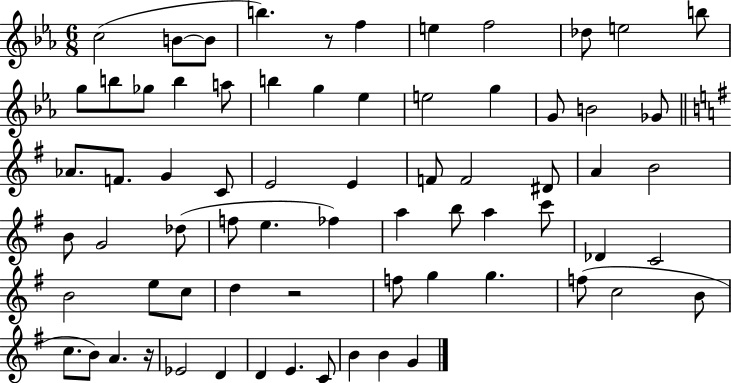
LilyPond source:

{
  \clef treble
  \numericTimeSignature
  \time 6/8
  \key ees \major
  c''2( b'8~ b'8 | b''4.) r8 f''4 | e''4 f''2 | des''8 e''2 b''8 | \break g''8 b''8 ges''8 b''4 a''8 | b''4 g''4 ees''4 | e''2 g''4 | g'8 b'2 ges'8 | \break \bar "||" \break \key g \major aes'8. f'8. g'4 c'8 | e'2 e'4 | f'8 f'2 dis'8 | a'4 b'2 | \break b'8 g'2 des''8( | f''8 e''4. fes''4) | a''4 b''8 a''4 c'''8 | des'4 c'2 | \break b'2 e''8 c''8 | d''4 r2 | f''8 g''4 g''4. | f''8( c''2 b'8 | \break c''8. b'8) a'4. r16 | ees'2 d'4 | d'4 e'4. c'8 | b'4 b'4 g'4 | \break \bar "|."
}